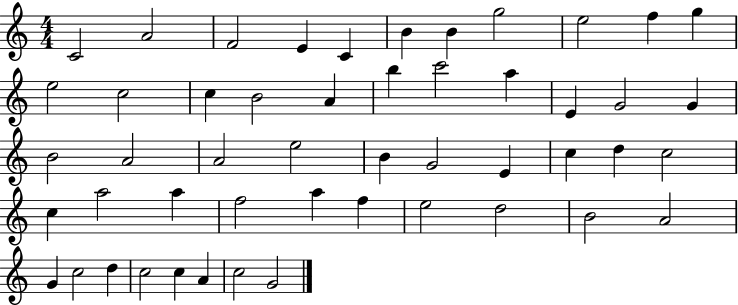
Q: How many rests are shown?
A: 0